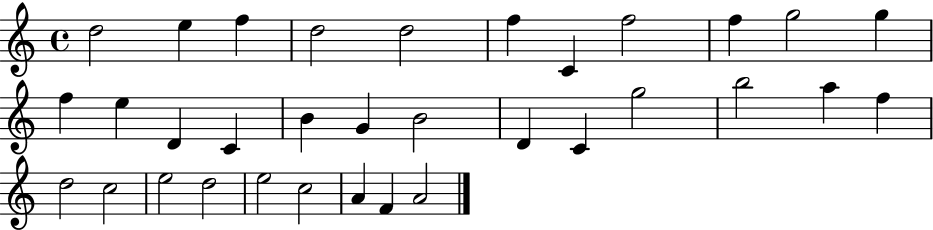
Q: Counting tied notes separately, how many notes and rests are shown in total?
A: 33